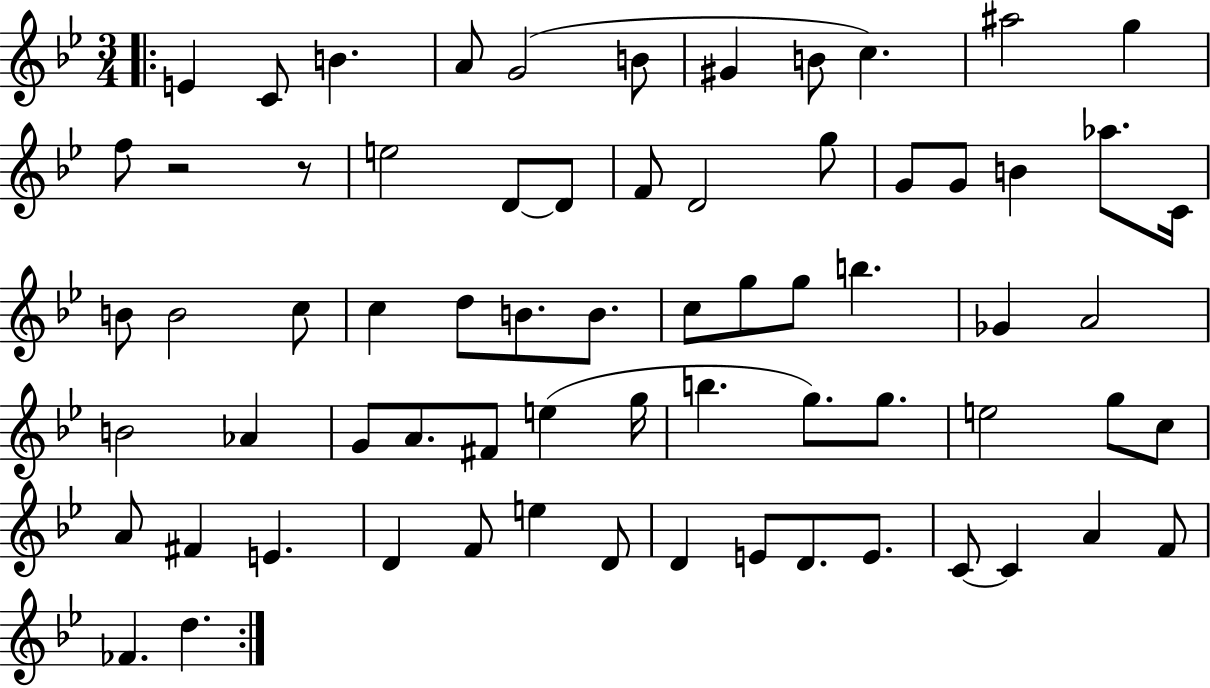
X:1
T:
M:3/4
L:1/8
K:Bb
|: =E2 C =B3 | A (G4 =B | ^G2 =B c3) | ^a4 g2 |
f z4 z | =e4 D- D | F D4 g | G G =B2 _a3/2 C/2 |
=B =B4 c | c2 d =B3/2 =B3/2 | c g g =b3 | _G2 A4 |
=B4 _A2 | G A3/2 ^F (=e2 g/2 | =b3 g3/2) g3/2 | =e4 g c |
A ^F2 =E3 | D2 F =e2 D | D2 =E D3/2 =E3/2 | C- C2 A2 F |
_F3 d3 :|